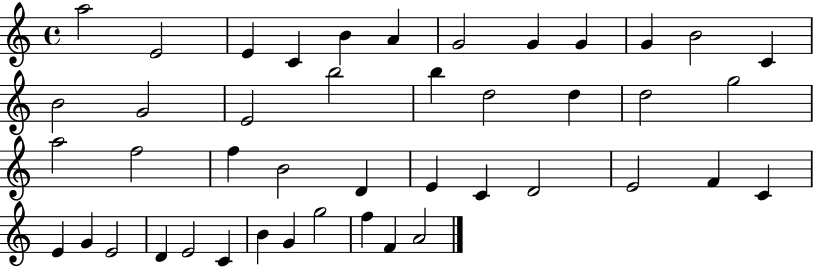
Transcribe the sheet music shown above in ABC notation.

X:1
T:
M:C
L:1/8
K:C
a4 E4 | E2 C2 B2 A2 | G4 G2 G2 | G2 B4 C2 |
B4 G4 | E4 b4 | b2 d4 d2 | d4 g4 |
a4 f4 | f2 B4 D2 | E2 C2 D4 | E4 F2 C2 |
E2 G2 E4 | D2 E4 C2 | B2 G2 g4 | f2 F2 A4 |]